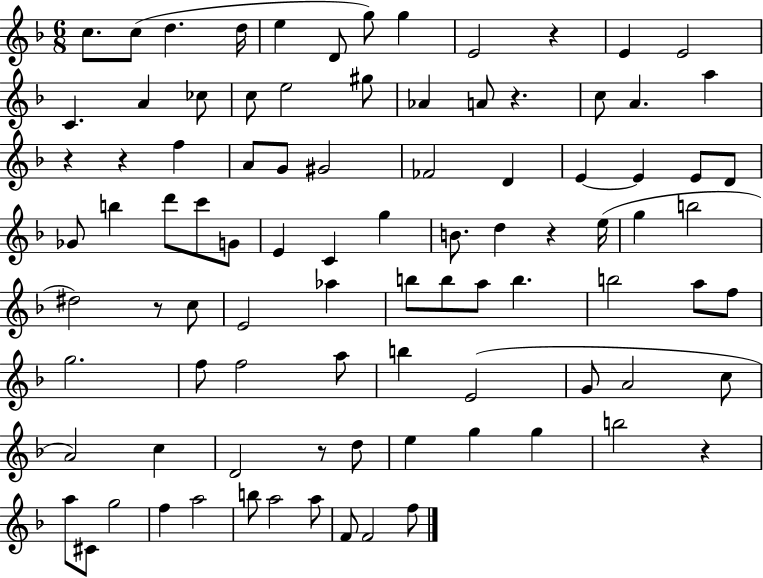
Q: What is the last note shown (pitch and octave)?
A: F5